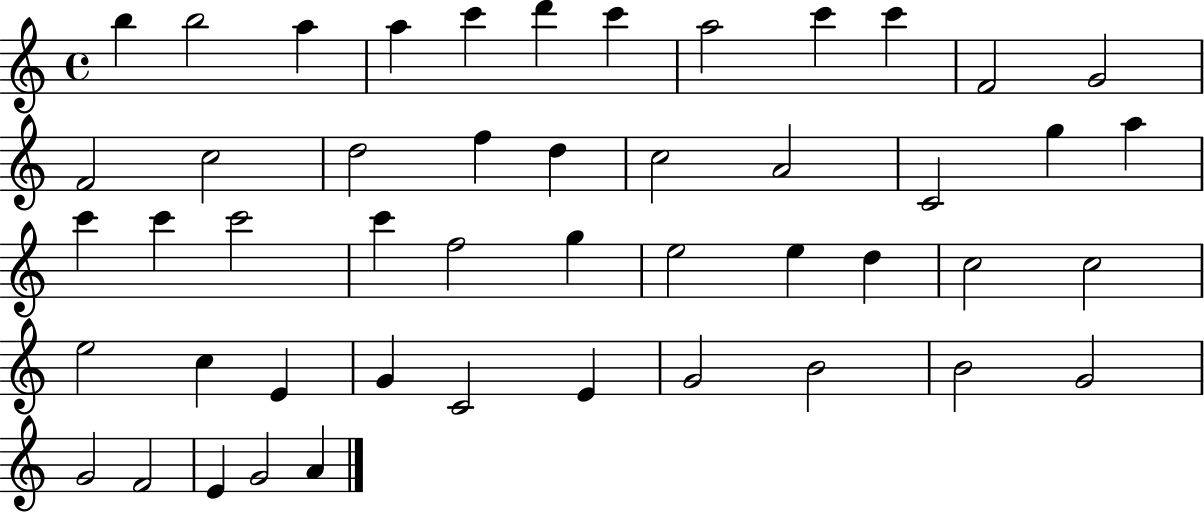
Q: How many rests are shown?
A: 0